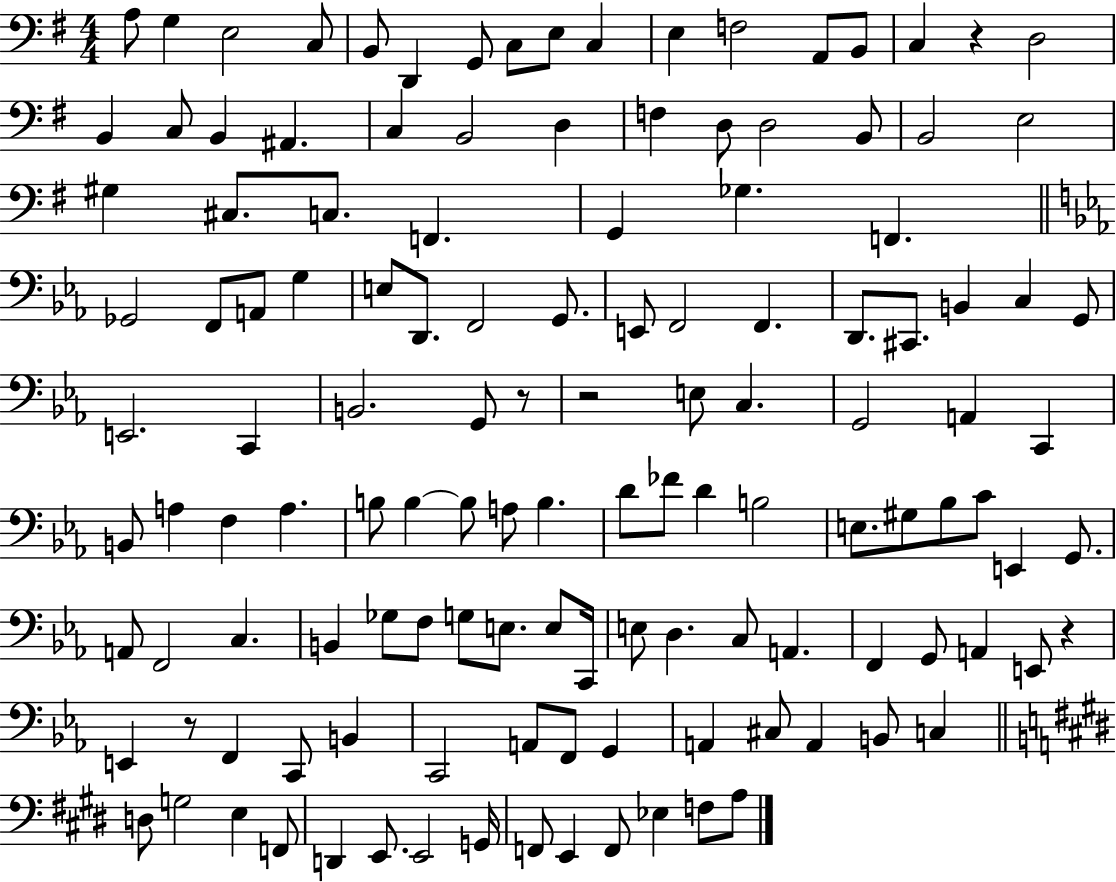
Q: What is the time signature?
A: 4/4